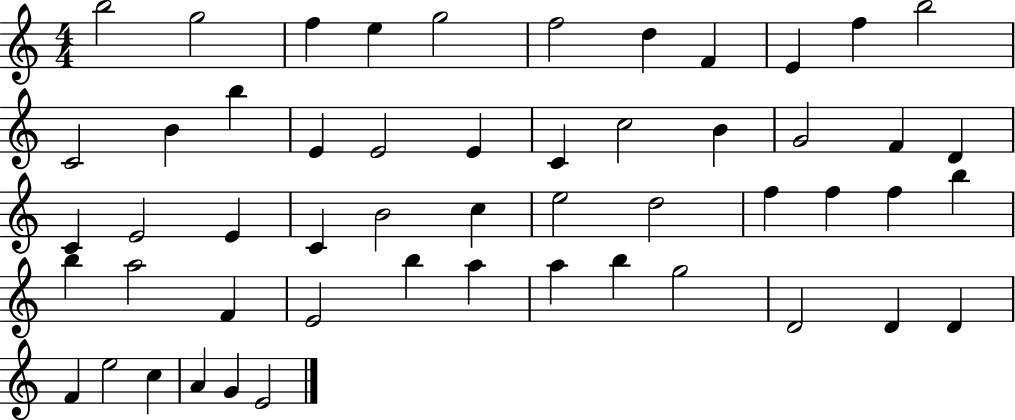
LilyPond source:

{
  \clef treble
  \numericTimeSignature
  \time 4/4
  \key c \major
  b''2 g''2 | f''4 e''4 g''2 | f''2 d''4 f'4 | e'4 f''4 b''2 | \break c'2 b'4 b''4 | e'4 e'2 e'4 | c'4 c''2 b'4 | g'2 f'4 d'4 | \break c'4 e'2 e'4 | c'4 b'2 c''4 | e''2 d''2 | f''4 f''4 f''4 b''4 | \break b''4 a''2 f'4 | e'2 b''4 a''4 | a''4 b''4 g''2 | d'2 d'4 d'4 | \break f'4 e''2 c''4 | a'4 g'4 e'2 | \bar "|."
}